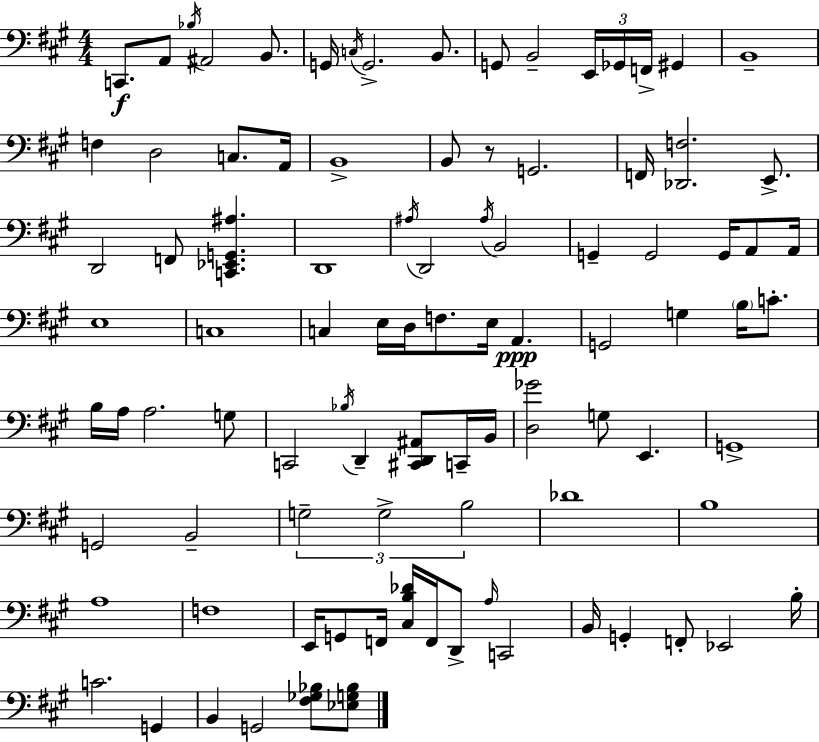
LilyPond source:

{
  \clef bass
  \numericTimeSignature
  \time 4/4
  \key a \major
  c,8.\f a,8 \acciaccatura { bes16 } ais,2 b,8. | g,16 \acciaccatura { c16 } g,2.-> b,8. | g,8 b,2-- \tuplet 3/2 { e,16 ges,16 f,16-> } gis,4 | b,1-- | \break f4 d2 c8. a,16 | b,1-> | b,8 r8 g,2. | f,16 <des, f>2. e,8.-> | \break d,2 f,8 <c, ees, g, ais>4. | d,1 | \acciaccatura { ais16 } d,2 \acciaccatura { ais16 } b,2 | g,4-- g,2 g,16 a,8 a,16 | \break e1 | c1 | c4 e16 d16 f8. e16 a,4.\ppp | g,2 g4 \parenthesize b16 c'8.-. | \break b16 a16 a2. g8 | c,2 \acciaccatura { bes16 } d,4-- <cis, d, ais,>8 c,16-- b,16 | <d ges'>2 g8 e,4. | g,1-> | \break g,2 b,2-- | \tuplet 3/2 { g2-- g2-> b2 } | des'1 | b1 | \break a1 | f1 | e,16 g,8 f,16 <cis b des'>16 f,16 d,8-> \grace { a16 } c,2 | b,16 g,4-. f,8-. ees,2 b16-. | \break c'2. g,4 | b,4 g,2 <fis ges bes>8 <ees g bes>8 | \bar "|."
}